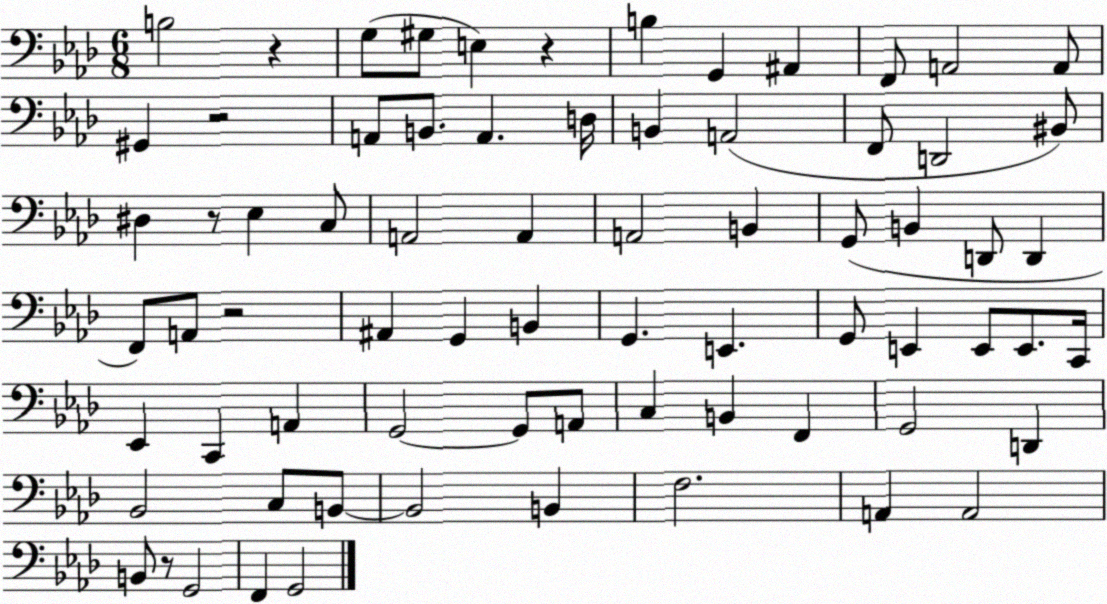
X:1
T:
M:6/8
L:1/8
K:Ab clef=bass
=B,4 z2 | (G, ^G, =E,2) z2 | =B,2 G,,2 ^A,,2 | F,, =A,,4 =A,, |
^G,,2 z4 | =A,, =B,,3/2 =A,,3 =D,/2 | =B,,2 (=A,,4 | F,, =D,,4 ^B,,) |
^D,2 z E,2 C, | =A,,4 =A,,2 | =A,,4 =B,,2 | (G,, =B,,2 =D,, =D,,2 |
F,,) =A,, z4 | ^A,,2 G,,2 =B,,2 | G,,3 =E,,3 | G,, =E,,2 =E,, =E,,3/2 C,,/2 |
E,,2 C,,2 =A,,2 | G,,4- G,, =A,, | C,2 =B,,2 F,,2 | G,,4 =D,,2 |
B,,4 C, =B,,- | =B,,4 =B,,2 | F,6 | =A,,2 =A,,4 |
=B,, z G,,4 | F,,2 G,,4 |]